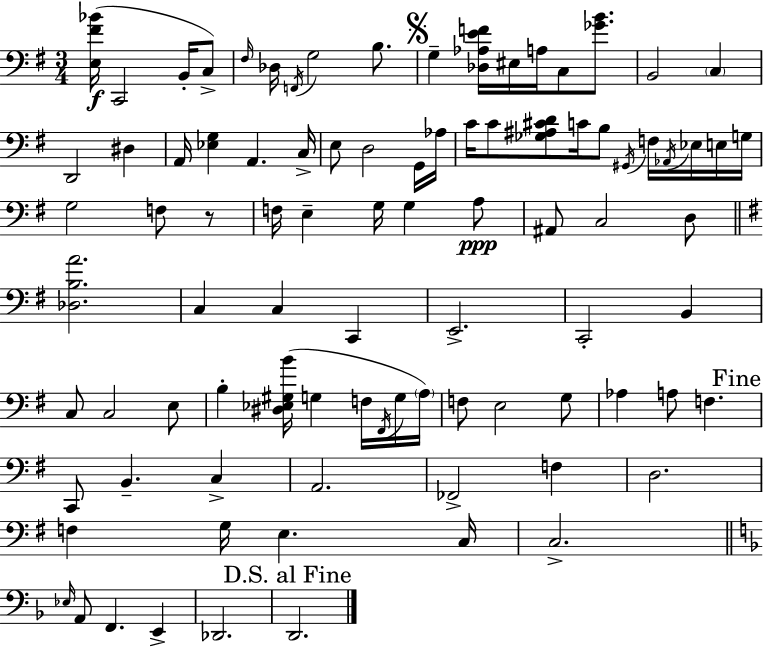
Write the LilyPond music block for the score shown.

{
  \clef bass
  \numericTimeSignature
  \time 3/4
  \key g \major
  <e fis' bes'>16(\f c,2 b,16-. c8->) | \grace { fis16 } des16 \acciaccatura { f,16 } g2 b8. | \mark \markup { \musicglyph "scripts.segno" } g4-- <des aes e' f'>16 eis16 a16 c8 <ges' b'>8. | b,2 \parenthesize c4 | \break d,2 dis4 | a,16 <ees g>4 a,4. c16-> | e8 d2 g,16 aes16 | c'16 c'8 <ges ais cis' d'>8 c'16 b8 \acciaccatura { gis,16 } f16 \acciaccatura { aes,16 } ees16 e16 g16 | \break g2 f8 r8 | f16 e4-- g16 g4 a8\ppp | ais,8 c2 d8 | \bar "||" \break \key g \major <des b a'>2. | c4 c4 c,4 | e,2.-> | c,2-. b,4 | \break c8 c2 e8 | b4-. <dis ees gis b'>16( g4 f16 \acciaccatura { fis,16 } g16 \parenthesize a16) | f8 e2 g8 | aes4 a8 f4. | \break \once \override Score.RehearsalMark.break-visibility = #begin-of-line-invisible \once \override Score.RehearsalMark.self-alignment-X = #RIGHT \mark "Fine" c,8 b,4.-- c4-> | a,2. | fes,2-> f4 | d2. | \break f4 g16 e4. c16 | c2.-> | \bar "||" \break \key d \minor \grace { ees16 } a,8 f,4. e,4-> | des,2. | d,2. | \once \override Score.RehearsalMark.break-visibility = #begin-of-line-invisible \once \override Score.RehearsalMark.self-alignment-X = #RIGHT \mark "D.S. al Fine" \bar "|."
}